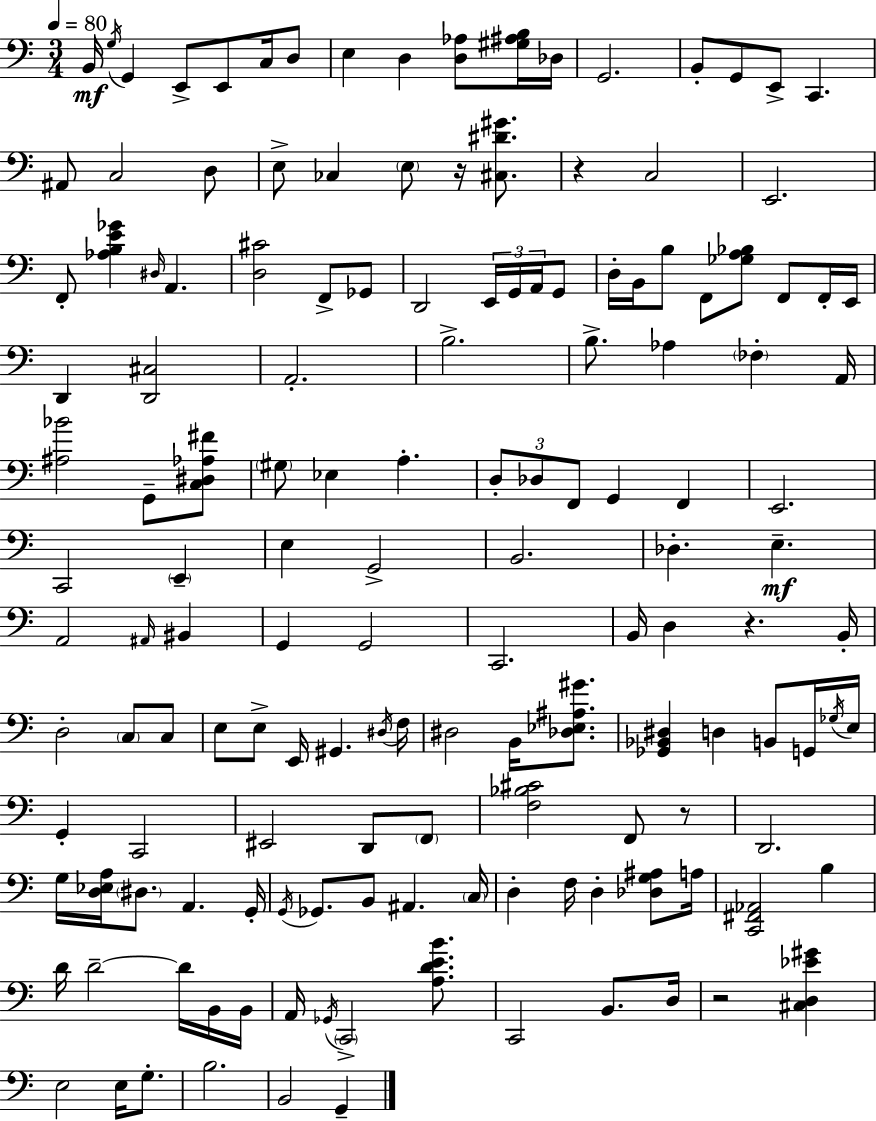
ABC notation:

X:1
T:
M:3/4
L:1/8
Q:1/4=80
K:Am clef=bass
!mf!B,,/2 {/G,/2} G,,2 !accent!E,, E,, C,/2 D, | E,2 D,2 [D,_A,] [^G,^A,B,]/2 _D,/2 | G,,6 | .B,, G,, !accent!E,, C,,3 |
^A,, C,4 D, | !accent!E, _C,2 E, z/2 [^C,^D^G]3/2 | z2 C,4 | E,,6 |
.F,, [_A,B,E_G]2 {^D,/2} =A,,3 | [D,^C]4 !accent!F,, _G,, | D,,4 (3E,,/2 G,,/2 A,,/2 G,, | .D,/2 B,,/2 B, F,, [_G,A,_B,] F,, .F,,/2 E,,/2 |
D,,2 [D,,^C,]4 | .A,,6 | !accent!B,6 | !accent!B,3/2 _A,2 ._F,2 =A,,/2 |
[^A,_B]4 !tenuto!G,, [C,^D,_A,^F] | ^G, _E,2 .A,3 | (3.D, _D, F,, G,,2 F,,2 | E,,6 |
C,,4 !tenuto!E,,2 | E,2 !accent!G,,4 | B,,6 | ._D,3 !mf!!tenuto!E,3 |
A,,4 {^A,,/2} ^B,,2 | G,,2 G,,4 | C,,6 | B,,/2 D,2 z3 .B,,/2 |
.D,4 C, C, | E, !accent!E, E,,/2 ^G,,3 {/^D,/2} F,/2 | ^D,4 B,,/2 [_D,_E,^A,^G]3/2 | [_G,,_B,,^D,]2 =D,2 =B,, =G,,/2 {/_G,/2} E,/2 |
.G,,2 C,,4 | ^E,,4 D,, F,, | [F,_B,^C]4 F,, z | D,,6 |
G,/2 [D,_E,A,]/2 ^D,3/2 A,,3 .G,,/2 | {/G,,/2} _G,,3/2 B,, ^A,,3 C,/2 | .D,2 F,/2 .D,2 [_D,G,^A,] =A,/2 | [C,,^F,,_A,,]4 B,2 |
D/2 !tenuto!D4- D/2 B,,/2 B,,/2 | A,,/2 {/_G,,/2} !accent!C,,4 [A,DEB]3/2 | C,,4 B,,3/2 D,/2 | z4 [^C,D,_E^G]2 |
E,4 E,/2 .G,3/2 | B,6 | B,,4 !tenuto!G,,2 |]